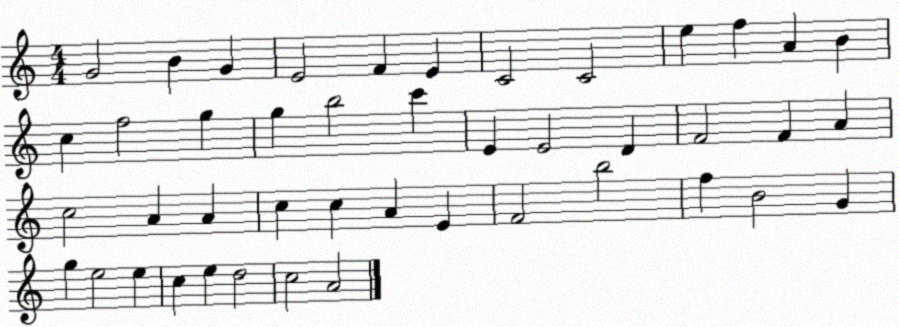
X:1
T:
M:4/4
L:1/8
K:C
G4 B2 G2 | E4 F2 E2 | C4 C4 | e2 f2 A2 B2 |
c2 f4 g2 | g2 b4 c'2 | E2 E4 D2 | F4 F2 A2 |
c4 A2 A2 | c2 c2 A2 E2 | F4 b4 | f2 B4 G2 |
g2 e4 e2 | c2 e2 d4 | c4 A4 |]